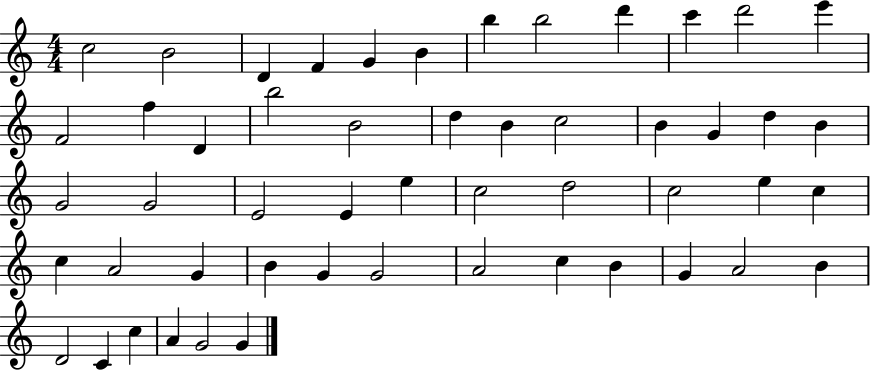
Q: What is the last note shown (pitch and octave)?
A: G4